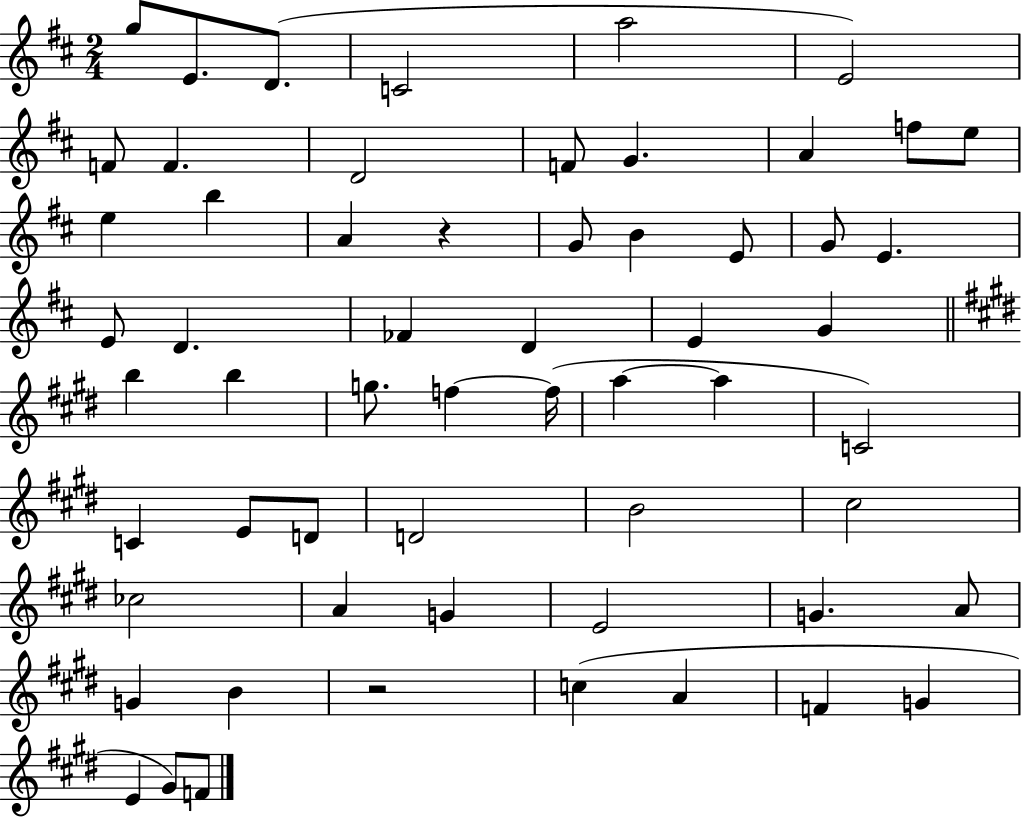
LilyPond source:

{
  \clef treble
  \numericTimeSignature
  \time 2/4
  \key d \major
  g''8 e'8. d'8.( | c'2 | a''2 | e'2) | \break f'8 f'4. | d'2 | f'8 g'4. | a'4 f''8 e''8 | \break e''4 b''4 | a'4 r4 | g'8 b'4 e'8 | g'8 e'4. | \break e'8 d'4. | fes'4 d'4 | e'4 g'4 | \bar "||" \break \key e \major b''4 b''4 | g''8. f''4~ f''16( | a''4~ a''4 | c'2) | \break c'4 e'8 d'8 | d'2 | b'2 | cis''2 | \break ces''2 | a'4 g'4 | e'2 | g'4. a'8 | \break g'4 b'4 | r2 | c''4( a'4 | f'4 g'4 | \break e'4 gis'8) f'8 | \bar "|."
}